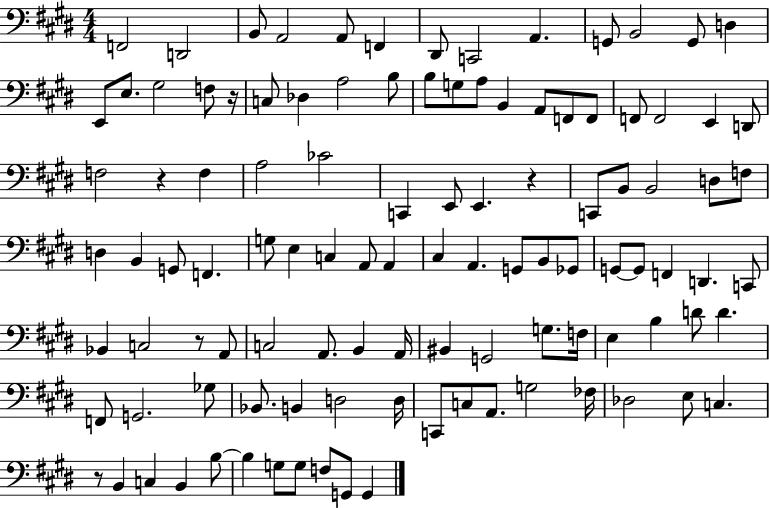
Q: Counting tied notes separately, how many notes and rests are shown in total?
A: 108